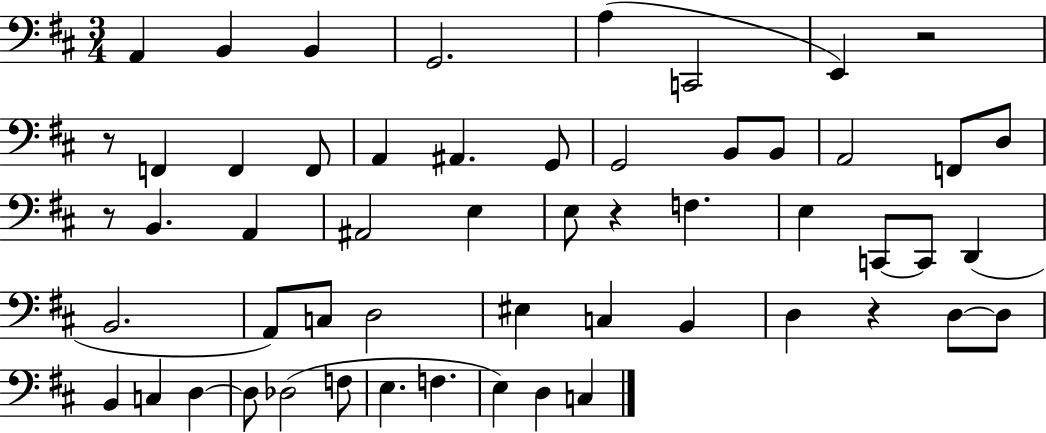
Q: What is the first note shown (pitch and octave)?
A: A2